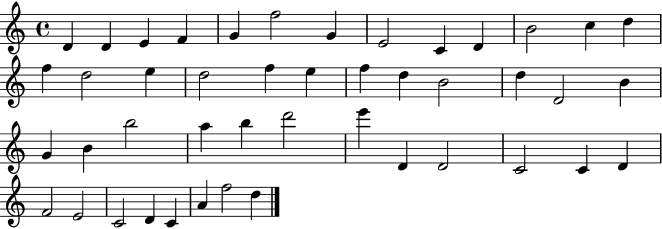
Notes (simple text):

D4/q D4/q E4/q F4/q G4/q F5/h G4/q E4/h C4/q D4/q B4/h C5/q D5/q F5/q D5/h E5/q D5/h F5/q E5/q F5/q D5/q B4/h D5/q D4/h B4/q G4/q B4/q B5/h A5/q B5/q D6/h E6/q D4/q D4/h C4/h C4/q D4/q F4/h E4/h C4/h D4/q C4/q A4/q F5/h D5/q